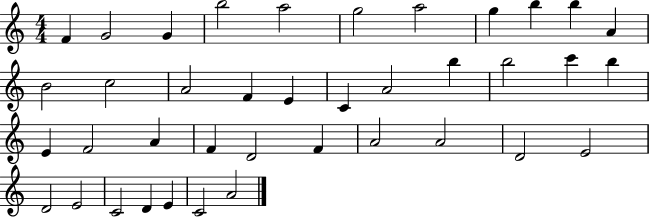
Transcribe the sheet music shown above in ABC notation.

X:1
T:
M:4/4
L:1/8
K:C
F2 G4 G2 | b4 a4 | g4 a4 | g2 b2 b2 A2 |
B4 c4 | A4 F2 E2 | C2 A4 b2 | b4 c'2 b2 |
E2 F4 A2 | F2 D4 F2 | A4 A4 | D4 E4 |
D4 E4 | C4 D2 E2 | C4 A4 |]